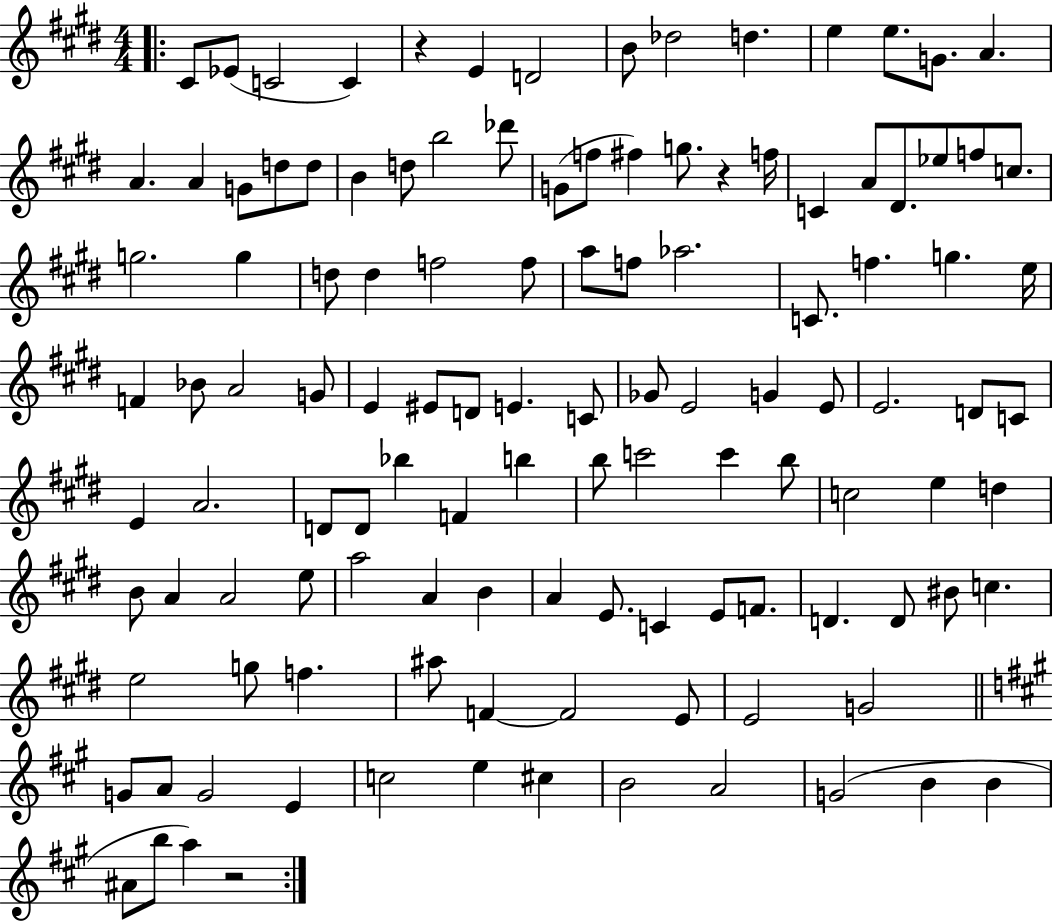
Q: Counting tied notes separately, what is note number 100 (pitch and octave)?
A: E4